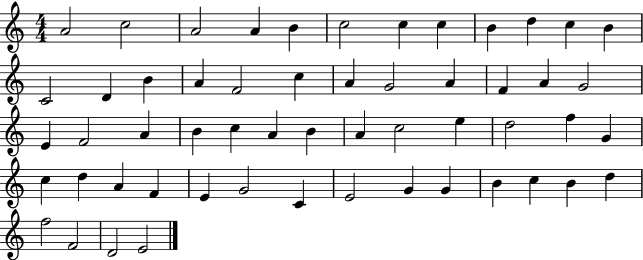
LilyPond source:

{
  \clef treble
  \numericTimeSignature
  \time 4/4
  \key c \major
  a'2 c''2 | a'2 a'4 b'4 | c''2 c''4 c''4 | b'4 d''4 c''4 b'4 | \break c'2 d'4 b'4 | a'4 f'2 c''4 | a'4 g'2 a'4 | f'4 a'4 g'2 | \break e'4 f'2 a'4 | b'4 c''4 a'4 b'4 | a'4 c''2 e''4 | d''2 f''4 g'4 | \break c''4 d''4 a'4 f'4 | e'4 g'2 c'4 | e'2 g'4 g'4 | b'4 c''4 b'4 d''4 | \break f''2 f'2 | d'2 e'2 | \bar "|."
}